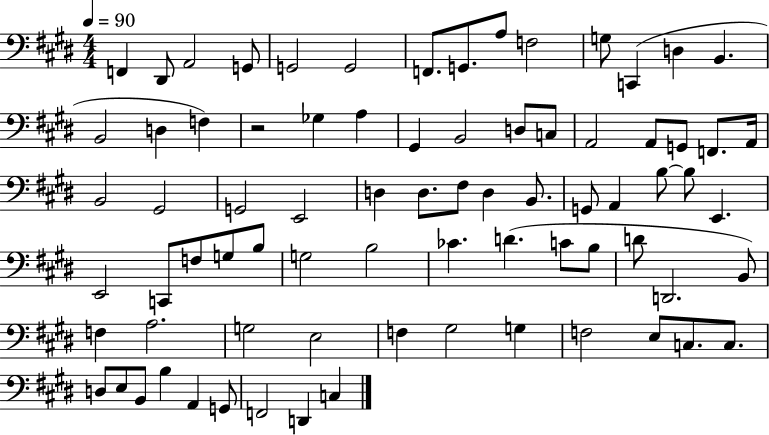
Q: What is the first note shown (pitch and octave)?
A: F2